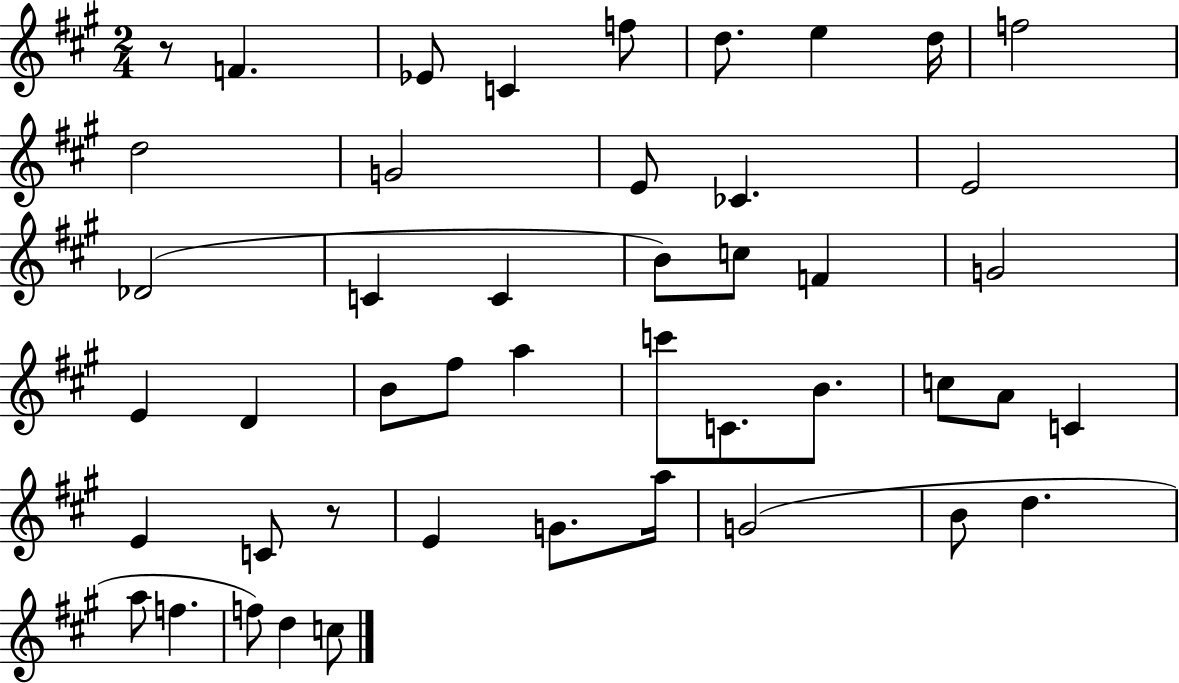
X:1
T:
M:2/4
L:1/8
K:A
z =F3 | _E =C2 =f | d3/2 e2 d/2 | =f4 |
d4 | =G4 | E _C3 | E4 |
(_D4 | =C2 =C2 | B) =c =F2 | =G4 |
E2 D2 | B f a2 | =c' =C3/2 B3/2 | =c A =C2 |
E2 =C z | E2 =G3/2 a/2 | (=G4 | B d3 |
a =f3 | =f) d2 =c |]